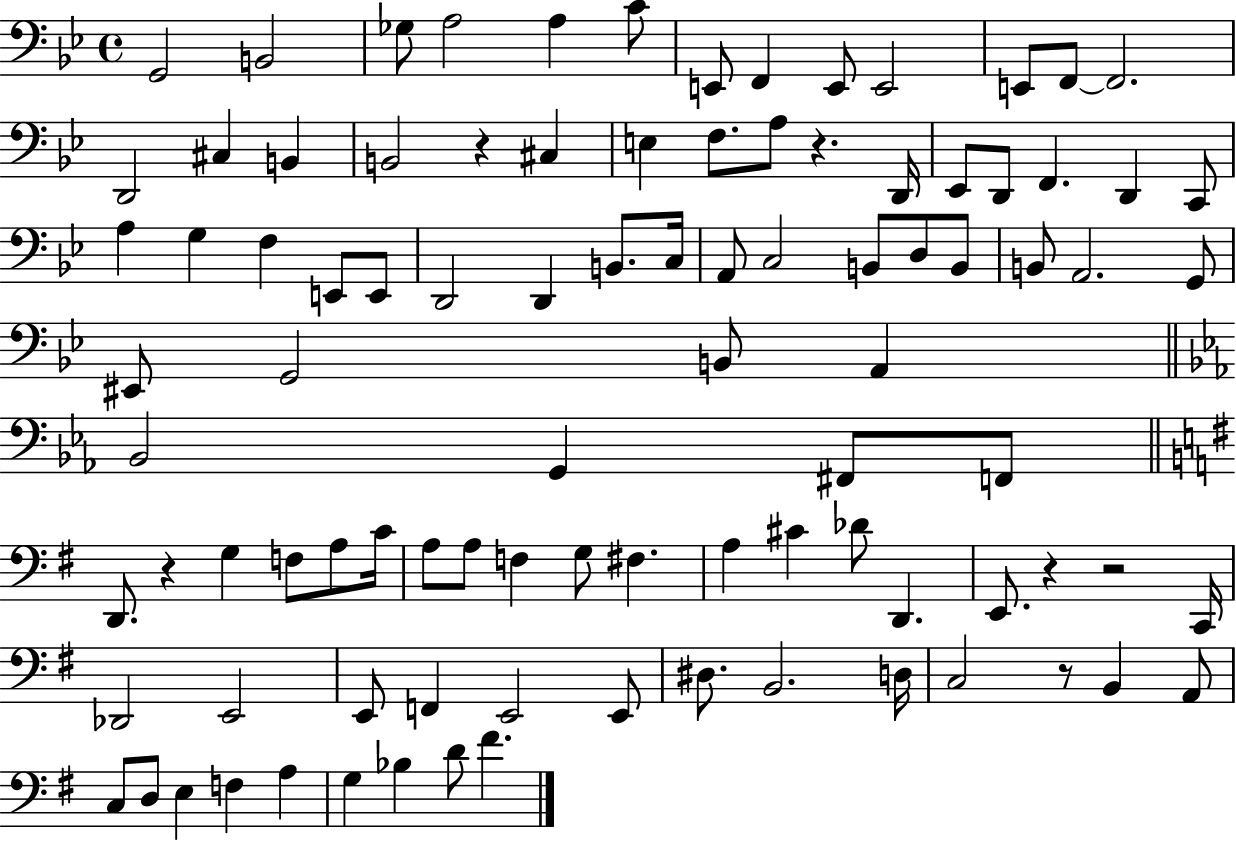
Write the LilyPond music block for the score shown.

{
  \clef bass
  \time 4/4
  \defaultTimeSignature
  \key bes \major
  g,2 b,2 | ges8 a2 a4 c'8 | e,8 f,4 e,8 e,2 | e,8 f,8~ f,2. | \break d,2 cis4 b,4 | b,2 r4 cis4 | e4 f8. a8 r4. d,16 | ees,8 d,8 f,4. d,4 c,8 | \break a4 g4 f4 e,8 e,8 | d,2 d,4 b,8. c16 | a,8 c2 b,8 d8 b,8 | b,8 a,2. g,8 | \break eis,8 g,2 b,8 a,4 | \bar "||" \break \key ees \major bes,2 g,4 fis,8 f,8 | \bar "||" \break \key g \major d,8. r4 g4 f8 a8 c'16 | a8 a8 f4 g8 fis4. | a4 cis'4 des'8 d,4. | e,8. r4 r2 c,16 | \break des,2 e,2 | e,8 f,4 e,2 e,8 | dis8. b,2. d16 | c2 r8 b,4 a,8 | \break c8 d8 e4 f4 a4 | g4 bes4 d'8 fis'4. | \bar "|."
}